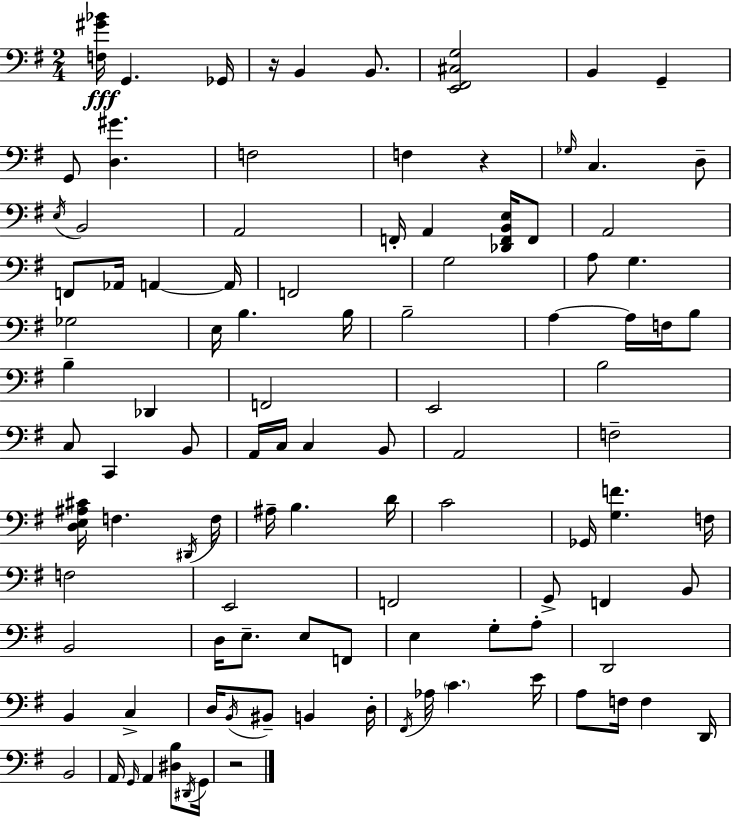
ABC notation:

X:1
T:
M:2/4
L:1/8
K:G clef=bass
!fff![=F,^G_B]/2 =G,,3 _G,,/2 | z/2 B,,2 B,,3/2 | [E,,F,,^C,G,]4 | B,,2 !tenuto!G,,2 |
G,, [D,^G]3 | =F,4 | =F,2 z2 | {_G,/2} C,3 !tenuto!D, |
{/E,/2} B,,4 | A,,4 | .=F,,/2 A,,2 [_D,,=F,,B,,E,]/2 =F,, | A,,4 |
=F,, _A,,/2 =A,,2- =A,,/2 | =F,,4 | G,4 | A, G,3 |
_G,4 | E,/2 B,3 B,/2 | !tenuto!B,4 | A,2- A,/2 =F,/2 B, |
!tenuto!B,2 _D,,2 | =F,,4 | E,,4 | B,4 |
C, C,,2 B,, | A,,/2 C,/2 C,2 B,, | A,,4 | !tenuto!=F,4 |
[D,E,^A,^C]/2 =F,3 {/^D,,/2} =F,/2 | !tenuto!^A,/2 B,3 D/2 | C4 | _G,,/2 [=G,=F]3 =F,/2 |
=F,4 | E,,4 | =F,,4 | !accent!G,, =F,,2 B,, |
B,,4 | D,/2 !tenuto!E,3/2 E, =F,, | E,2 .G, .A, | D,,4 |
B,,2 !accent!C,2 | D,/2 {/B,,/2} !tenuto!^B,, =B,,2 .D,/2 | {/F,,/2} _A,/2 C3 E/2 | A, =F,/2 =F,2 D,,/2 |
B,,4 | A,,/2 {G,,/2} A,,2 [^D,B,] {/^D,,/2} G,,/2 | z4 |]